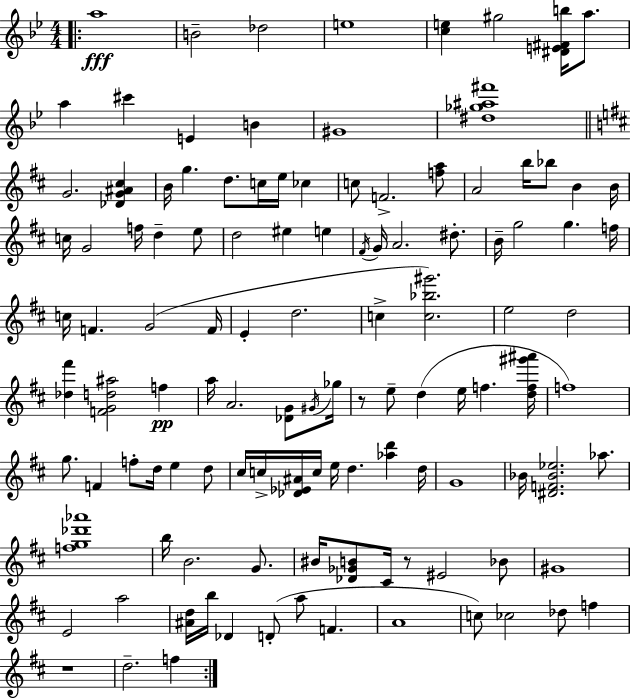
X:1
T:
M:4/4
L:1/8
K:Gm
|: !fff!a8 | !tenuto!=B4 _d4 | =e8 | [c=e]2 ^g4 [^D=E^F=b]/2 a3/2 |
a2 ^c'2 =E2 =B2 | ^G8 | [^d_g^a^f']8 ||
K:D
G6 [_DG^Ac]2 | B/2 g3 d3/2 =c/2 e/2 _c2 | =c !accent!=F6 [=fa] | A4 b/2 _b =B2 =B/2 |
=c/2 G4 =f/2 !tenuto!d2 e | d4 ^e2 =e2 | {/F/2} G/2 A6 .^d3/2 | !tenuto!B/2 g4 g3 =f/2 |
=c/2 =F3 (G4 =F/2 | .E2 d6 | !accent!=c2 [=c_b^g']6) | e4 d4 |
[_df']2 [=FG=d^a]4 !pp!=f2 | a/2 A6 [_DG] {/^G/2} _g/2 | z !tenuto!e (d2 e/2 =f3 [d=f^g'^a']/2 | =f8) |
g3/2 =F2 .=f d/2 e2 d | c/2 !accent!=c/2 [_D_E^A]/2 =c/2 =e/2 =d3 [_a=d']2 =d/2 | G8 | _B/2 [^D=F_B_e]6 _a3/2 |
[=fg_d'_a']8 | b/2 B6 G3/2 | ^B/2 [_D_G=B] C/2 z ^E4 _B | ^G8 |
E4 a4 | [^Ad]/2 b/2 _D2 (.=D =a =F3 | A8 | =c) _c4 _d =f2 |
z8 | !tenuto!d6 =f2 :|